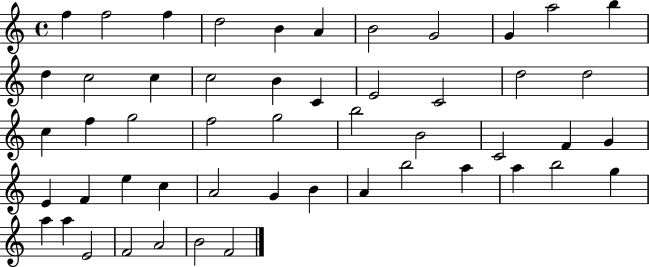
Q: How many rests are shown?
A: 0